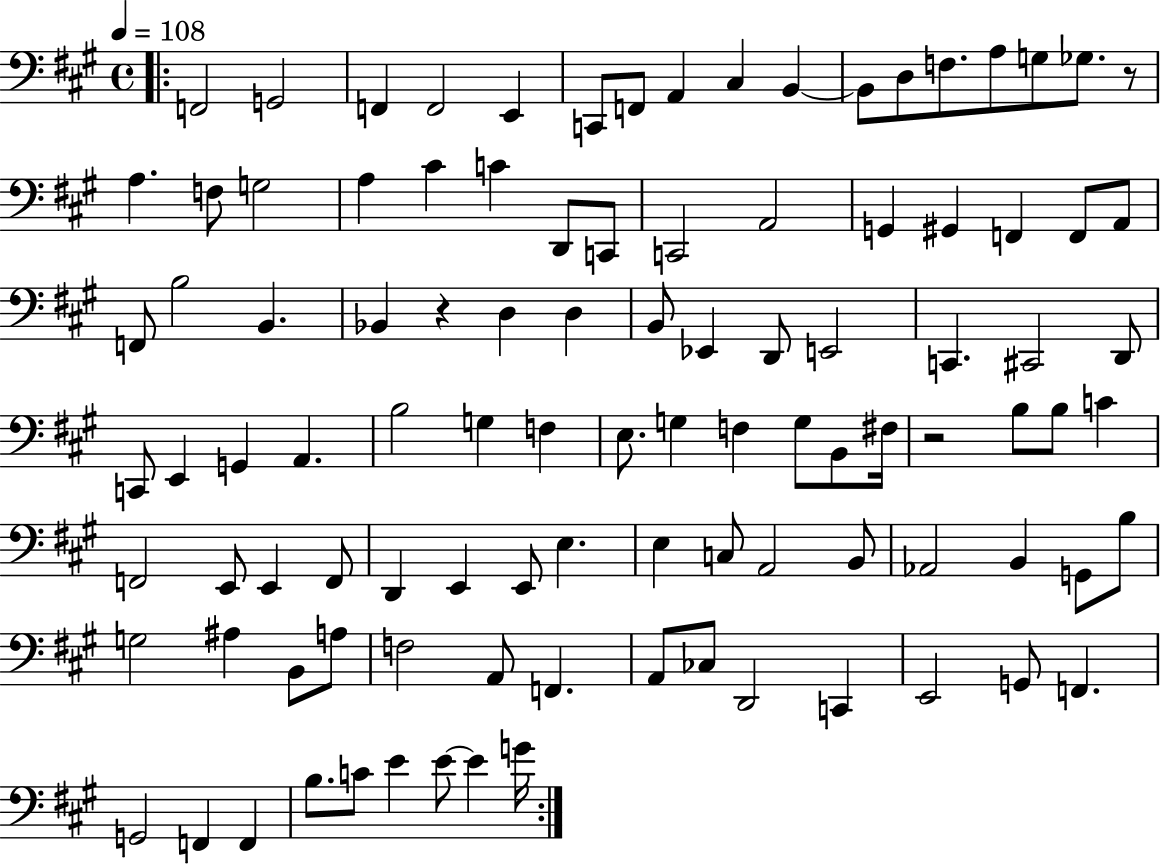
{
  \clef bass
  \time 4/4
  \defaultTimeSignature
  \key a \major
  \tempo 4 = 108
  \repeat volta 2 { \bar ".|:" f,2 g,2 | f,4 f,2 e,4 | c,8 f,8 a,4 cis4 b,4~ | b,8 d8 f8. a8 g8 ges8. r8 | \break a4. f8 g2 | a4 cis'4 c'4 d,8 c,8 | c,2 a,2 | g,4 gis,4 f,4 f,8 a,8 | \break f,8 b2 b,4. | bes,4 r4 d4 d4 | b,8 ees,4 d,8 e,2 | c,4. cis,2 d,8 | \break c,8 e,4 g,4 a,4. | b2 g4 f4 | e8. g4 f4 g8 b,8 fis16 | r2 b8 b8 c'4 | \break f,2 e,8 e,4 f,8 | d,4 e,4 e,8 e4. | e4 c8 a,2 b,8 | aes,2 b,4 g,8 b8 | \break g2 ais4 b,8 a8 | f2 a,8 f,4. | a,8 ces8 d,2 c,4 | e,2 g,8 f,4. | \break g,2 f,4 f,4 | b8. c'8 e'4 e'8~ e'4 g'16 | }
}